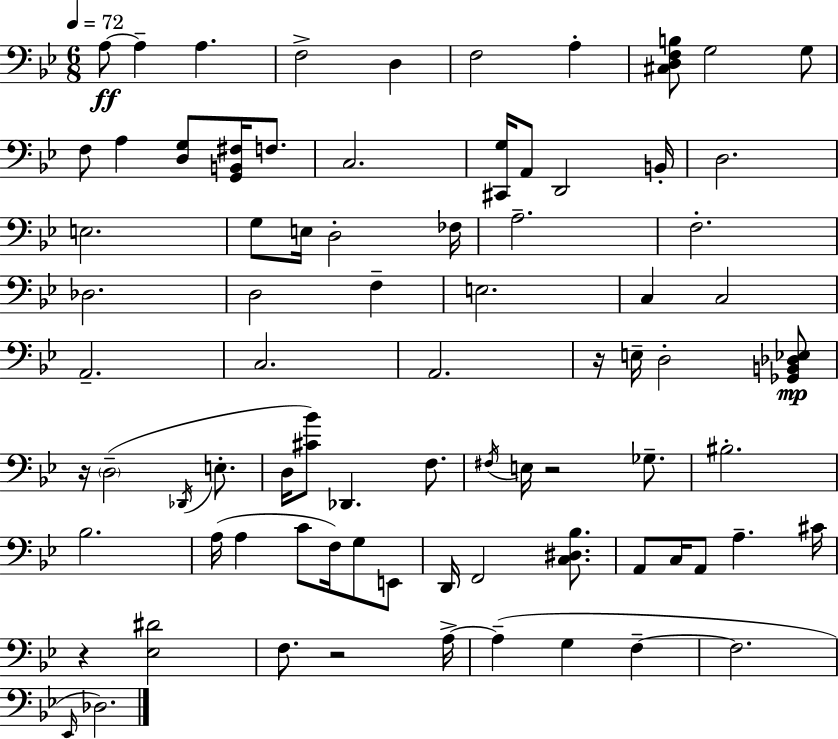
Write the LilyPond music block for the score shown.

{
  \clef bass
  \numericTimeSignature
  \time 6/8
  \key g \minor
  \tempo 4 = 72
  a8~\ff a4-- a4. | f2-> d4 | f2 a4-. | <cis d f b>8 g2 g8 | \break f8 a4 <d g>8 <g, b, fis>16 f8. | c2. | <cis, g>16 a,8 d,2 b,16-. | d2. | \break e2. | g8 e16 d2-. fes16 | a2.-- | f2.-. | \break des2. | d2 f4-- | e2. | c4 c2 | \break a,2.-- | c2. | a,2. | r16 e16-- d2-. <ges, b, des ees>8\mp | \break r16 \parenthesize d2--( \acciaccatura { des,16 } e8.-. | d16 <cis' bes'>8) des,4. f8. | \acciaccatura { fis16 } e16 r2 ges8.-- | bis2.-. | \break bes2. | a16( a4 c'8 f16) g8 e,8 | d,16 f,2 <c dis bes>8. | a,8 c16 a,8 a4.-- cis'16 | \break r4 <ees dis'>2 | f8. r2 a16->~ | a4--( g4 f4--~ | f2. | \break \grace { ees,16 } des2.) | \bar "|."
}